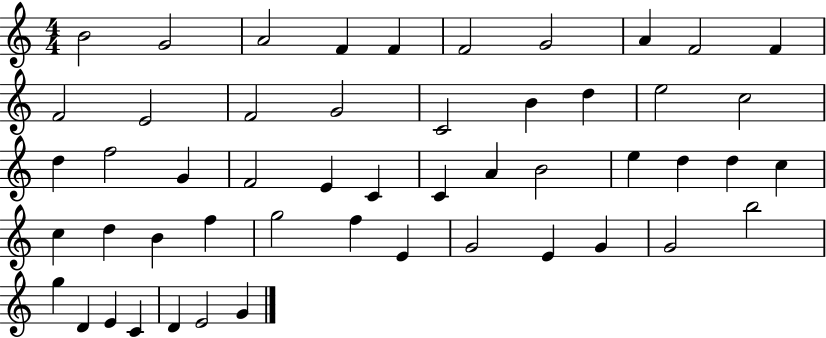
{
  \clef treble
  \numericTimeSignature
  \time 4/4
  \key c \major
  b'2 g'2 | a'2 f'4 f'4 | f'2 g'2 | a'4 f'2 f'4 | \break f'2 e'2 | f'2 g'2 | c'2 b'4 d''4 | e''2 c''2 | \break d''4 f''2 g'4 | f'2 e'4 c'4 | c'4 a'4 b'2 | e''4 d''4 d''4 c''4 | \break c''4 d''4 b'4 f''4 | g''2 f''4 e'4 | g'2 e'4 g'4 | g'2 b''2 | \break g''4 d'4 e'4 c'4 | d'4 e'2 g'4 | \bar "|."
}